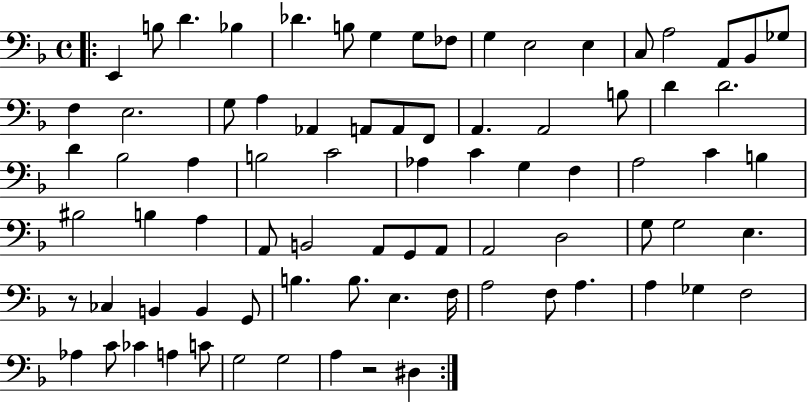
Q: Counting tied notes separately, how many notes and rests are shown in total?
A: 80